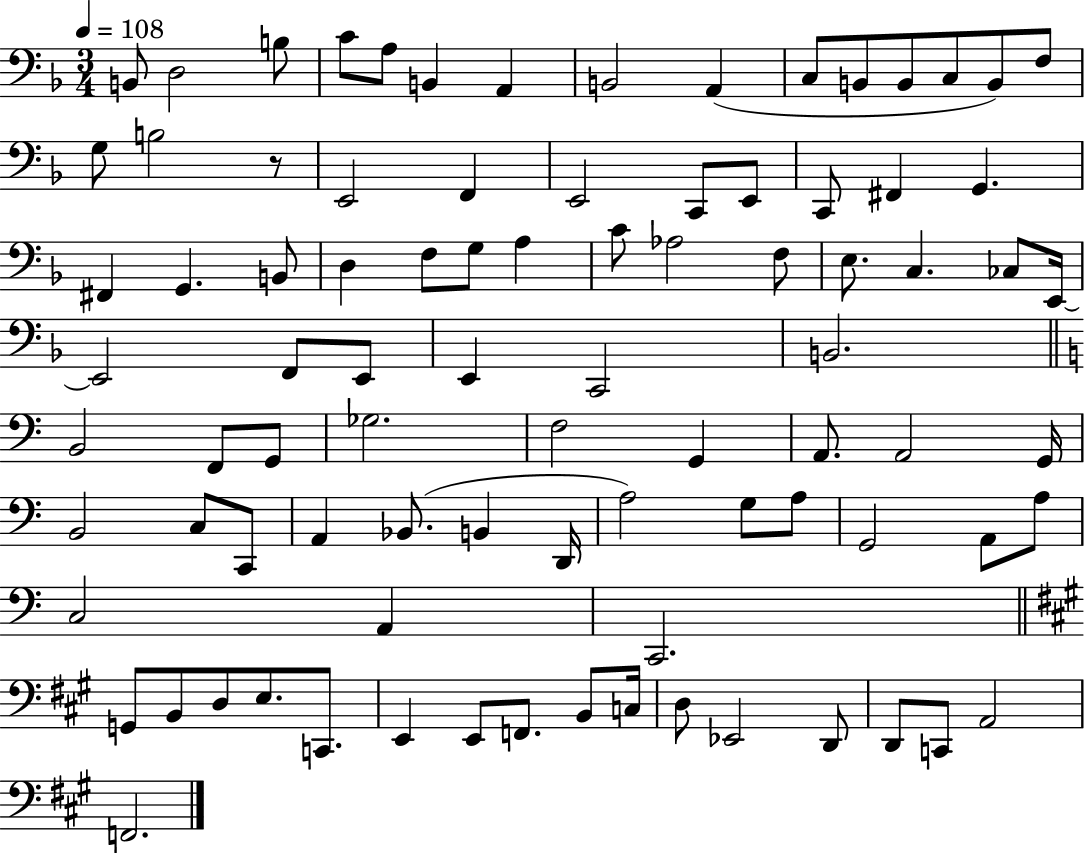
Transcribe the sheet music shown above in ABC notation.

X:1
T:
M:3/4
L:1/8
Q:1/4=108
K:F clef=bass
=B,, D,4 =B, | C A, =B,,2 A,,2 | =B,,4 (A,,2 | C, =B,, =B,, C, =B,,) F, |
G, =B,4 z | E,,4 F,,2 | E,,4 C,, E,, | C,, ^F,,2 G,,3 |
^F,,2 G,,3 =B,, | D,2 F, G, A,2 | C _A,4 F, | E,3/2 C,3 _C, E,,/2- |
E,,4 F,, E,, | E,,2 C,,4 | =B,,6 ||
K:C clef=bass
B,,4 F,, G,, | _G,6 | F,4 G,,2 | A,,3/2 A,,4 G,,/2 |
B,,4 C, C,, | A,,2 (_B,,3/2 =B,,2 D,,/2 | A,4) G, A, | G,,4 A,, A, |
C,4 A,,2 | C,,6 ||
K:A clef=bass
=G,, B,, D, E,3/2 =C,,3/2 | E,,2 E,, =F,,3/2 B,, =C,/2 | D, _E,,4 D,, | D,, =C,, A,,4 |
=F,,6 |]